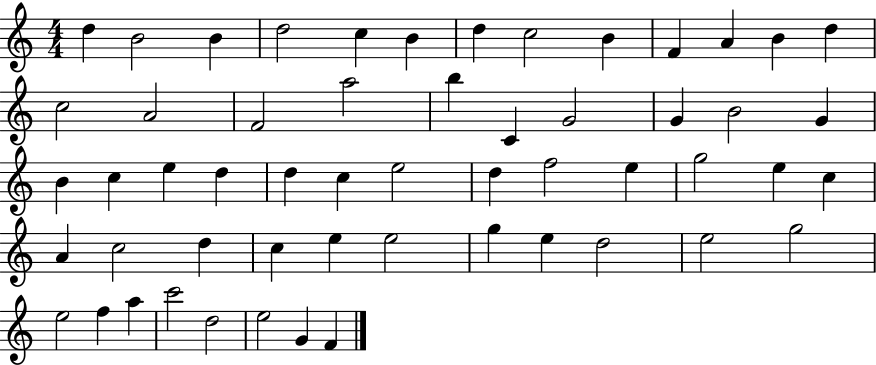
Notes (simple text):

D5/q B4/h B4/q D5/h C5/q B4/q D5/q C5/h B4/q F4/q A4/q B4/q D5/q C5/h A4/h F4/h A5/h B5/q C4/q G4/h G4/q B4/h G4/q B4/q C5/q E5/q D5/q D5/q C5/q E5/h D5/q F5/h E5/q G5/h E5/q C5/q A4/q C5/h D5/q C5/q E5/q E5/h G5/q E5/q D5/h E5/h G5/h E5/h F5/q A5/q C6/h D5/h E5/h G4/q F4/q